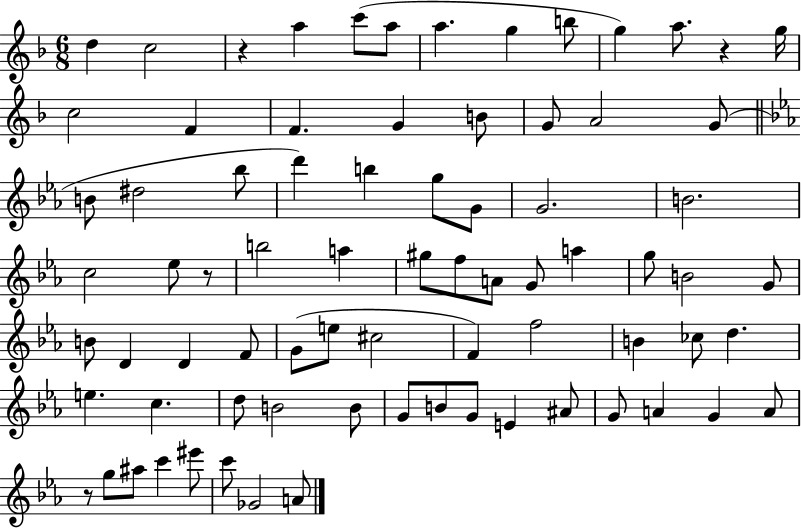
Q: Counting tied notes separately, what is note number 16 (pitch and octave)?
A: B4